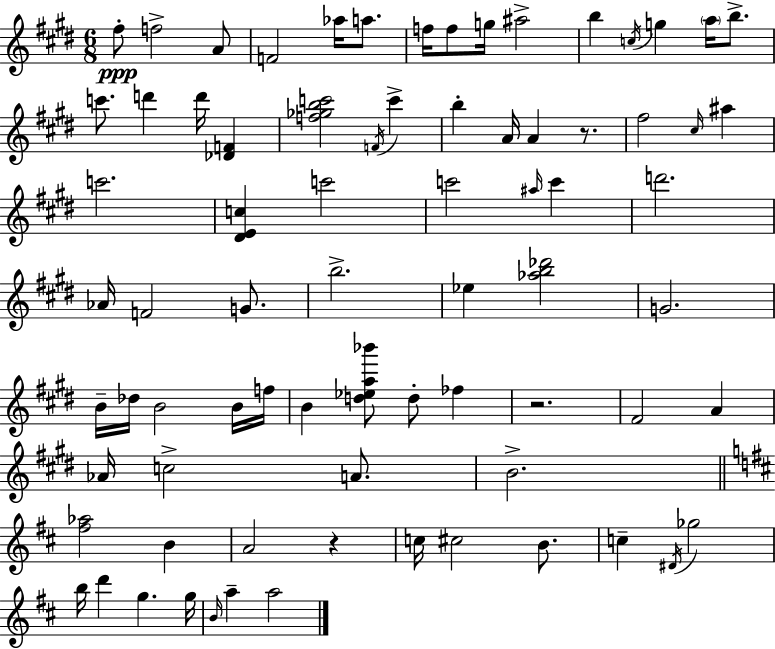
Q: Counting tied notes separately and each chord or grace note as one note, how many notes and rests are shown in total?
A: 76